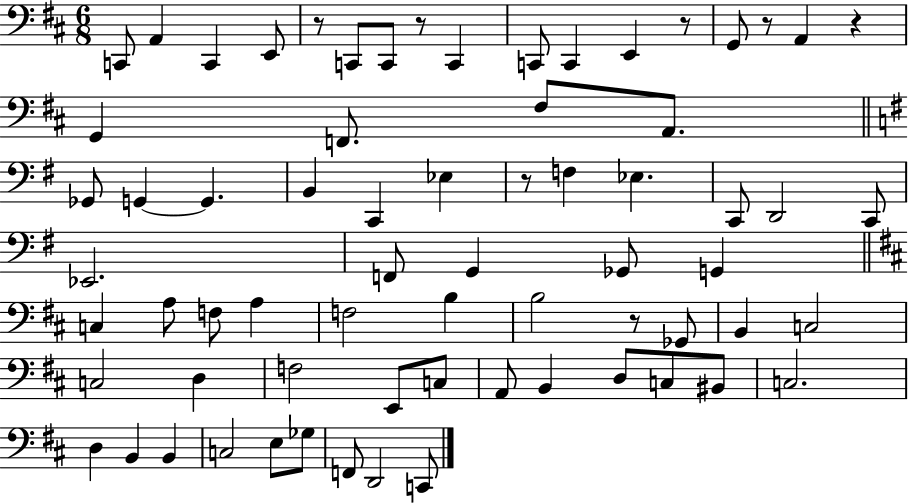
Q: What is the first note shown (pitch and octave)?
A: C2